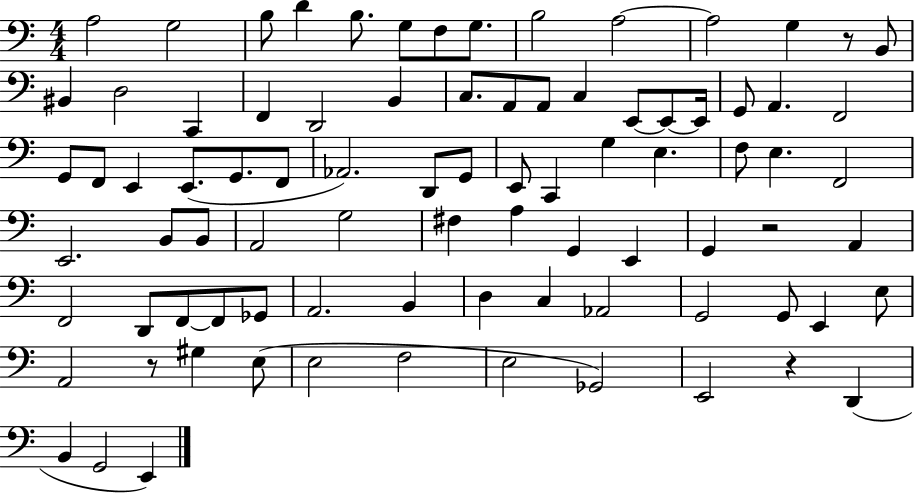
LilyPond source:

{
  \clef bass
  \numericTimeSignature
  \time 4/4
  \key c \major
  a2 g2 | b8 d'4 b8. g8 f8 g8. | b2 a2~ | a2 g4 r8 b,8 | \break bis,4 d2 c,4 | f,4 d,2 b,4 | c8. a,8 a,8 c4 e,8~ e,8~ e,16 | g,8 a,4. f,2 | \break g,8 f,8 e,4 e,8.( g,8. f,8 | aes,2.) d,8 g,8 | e,8 c,4 g4 e4. | f8 e4. f,2 | \break e,2. b,8 b,8 | a,2 g2 | fis4 a4 g,4 e,4 | g,4 r2 a,4 | \break f,2 d,8 f,8~ f,8 ges,8 | a,2. b,4 | d4 c4 aes,2 | g,2 g,8 e,4 e8 | \break a,2 r8 gis4 e8( | e2 f2 | e2 ges,2) | e,2 r4 d,4( | \break b,4 g,2 e,4) | \bar "|."
}